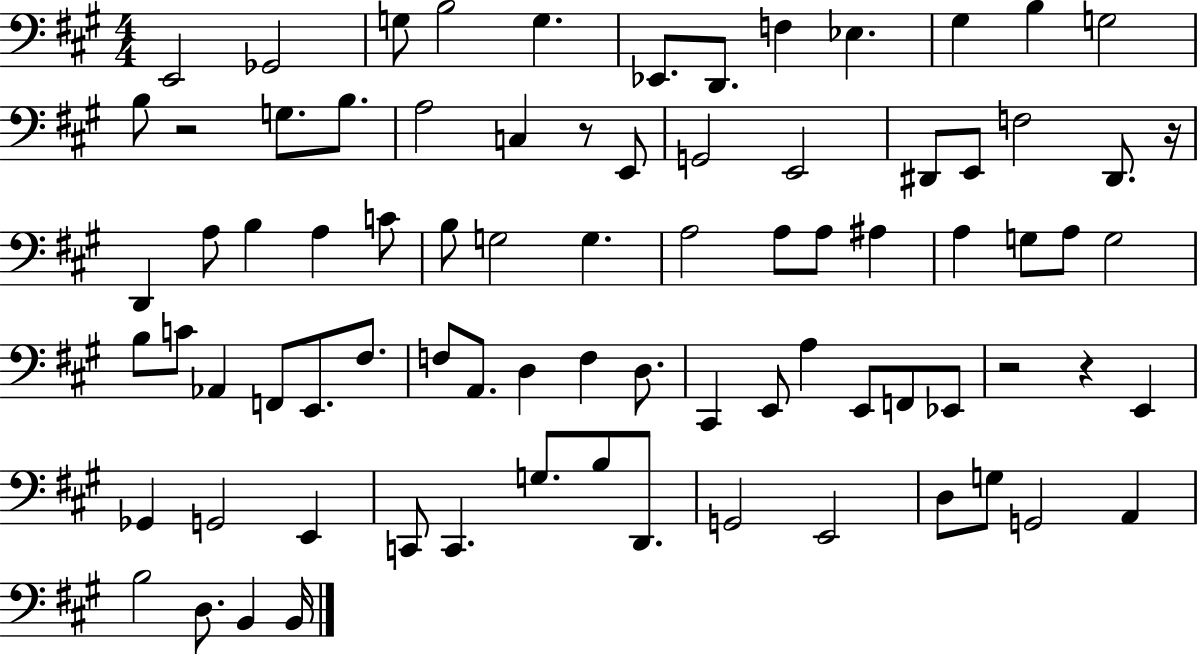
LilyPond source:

{
  \clef bass
  \numericTimeSignature
  \time 4/4
  \key a \major
  e,2 ges,2 | g8 b2 g4. | ees,8. d,8. f4 ees4. | gis4 b4 g2 | \break b8 r2 g8. b8. | a2 c4 r8 e,8 | g,2 e,2 | dis,8 e,8 f2 dis,8. r16 | \break d,4 a8 b4 a4 c'8 | b8 g2 g4. | a2 a8 a8 ais4 | a4 g8 a8 g2 | \break b8 c'8 aes,4 f,8 e,8. fis8. | f8 a,8. d4 f4 d8. | cis,4 e,8 a4 e,8 f,8 ees,8 | r2 r4 e,4 | \break ges,4 g,2 e,4 | c,8 c,4. g8. b8 d,8. | g,2 e,2 | d8 g8 g,2 a,4 | \break b2 d8. b,4 b,16 | \bar "|."
}